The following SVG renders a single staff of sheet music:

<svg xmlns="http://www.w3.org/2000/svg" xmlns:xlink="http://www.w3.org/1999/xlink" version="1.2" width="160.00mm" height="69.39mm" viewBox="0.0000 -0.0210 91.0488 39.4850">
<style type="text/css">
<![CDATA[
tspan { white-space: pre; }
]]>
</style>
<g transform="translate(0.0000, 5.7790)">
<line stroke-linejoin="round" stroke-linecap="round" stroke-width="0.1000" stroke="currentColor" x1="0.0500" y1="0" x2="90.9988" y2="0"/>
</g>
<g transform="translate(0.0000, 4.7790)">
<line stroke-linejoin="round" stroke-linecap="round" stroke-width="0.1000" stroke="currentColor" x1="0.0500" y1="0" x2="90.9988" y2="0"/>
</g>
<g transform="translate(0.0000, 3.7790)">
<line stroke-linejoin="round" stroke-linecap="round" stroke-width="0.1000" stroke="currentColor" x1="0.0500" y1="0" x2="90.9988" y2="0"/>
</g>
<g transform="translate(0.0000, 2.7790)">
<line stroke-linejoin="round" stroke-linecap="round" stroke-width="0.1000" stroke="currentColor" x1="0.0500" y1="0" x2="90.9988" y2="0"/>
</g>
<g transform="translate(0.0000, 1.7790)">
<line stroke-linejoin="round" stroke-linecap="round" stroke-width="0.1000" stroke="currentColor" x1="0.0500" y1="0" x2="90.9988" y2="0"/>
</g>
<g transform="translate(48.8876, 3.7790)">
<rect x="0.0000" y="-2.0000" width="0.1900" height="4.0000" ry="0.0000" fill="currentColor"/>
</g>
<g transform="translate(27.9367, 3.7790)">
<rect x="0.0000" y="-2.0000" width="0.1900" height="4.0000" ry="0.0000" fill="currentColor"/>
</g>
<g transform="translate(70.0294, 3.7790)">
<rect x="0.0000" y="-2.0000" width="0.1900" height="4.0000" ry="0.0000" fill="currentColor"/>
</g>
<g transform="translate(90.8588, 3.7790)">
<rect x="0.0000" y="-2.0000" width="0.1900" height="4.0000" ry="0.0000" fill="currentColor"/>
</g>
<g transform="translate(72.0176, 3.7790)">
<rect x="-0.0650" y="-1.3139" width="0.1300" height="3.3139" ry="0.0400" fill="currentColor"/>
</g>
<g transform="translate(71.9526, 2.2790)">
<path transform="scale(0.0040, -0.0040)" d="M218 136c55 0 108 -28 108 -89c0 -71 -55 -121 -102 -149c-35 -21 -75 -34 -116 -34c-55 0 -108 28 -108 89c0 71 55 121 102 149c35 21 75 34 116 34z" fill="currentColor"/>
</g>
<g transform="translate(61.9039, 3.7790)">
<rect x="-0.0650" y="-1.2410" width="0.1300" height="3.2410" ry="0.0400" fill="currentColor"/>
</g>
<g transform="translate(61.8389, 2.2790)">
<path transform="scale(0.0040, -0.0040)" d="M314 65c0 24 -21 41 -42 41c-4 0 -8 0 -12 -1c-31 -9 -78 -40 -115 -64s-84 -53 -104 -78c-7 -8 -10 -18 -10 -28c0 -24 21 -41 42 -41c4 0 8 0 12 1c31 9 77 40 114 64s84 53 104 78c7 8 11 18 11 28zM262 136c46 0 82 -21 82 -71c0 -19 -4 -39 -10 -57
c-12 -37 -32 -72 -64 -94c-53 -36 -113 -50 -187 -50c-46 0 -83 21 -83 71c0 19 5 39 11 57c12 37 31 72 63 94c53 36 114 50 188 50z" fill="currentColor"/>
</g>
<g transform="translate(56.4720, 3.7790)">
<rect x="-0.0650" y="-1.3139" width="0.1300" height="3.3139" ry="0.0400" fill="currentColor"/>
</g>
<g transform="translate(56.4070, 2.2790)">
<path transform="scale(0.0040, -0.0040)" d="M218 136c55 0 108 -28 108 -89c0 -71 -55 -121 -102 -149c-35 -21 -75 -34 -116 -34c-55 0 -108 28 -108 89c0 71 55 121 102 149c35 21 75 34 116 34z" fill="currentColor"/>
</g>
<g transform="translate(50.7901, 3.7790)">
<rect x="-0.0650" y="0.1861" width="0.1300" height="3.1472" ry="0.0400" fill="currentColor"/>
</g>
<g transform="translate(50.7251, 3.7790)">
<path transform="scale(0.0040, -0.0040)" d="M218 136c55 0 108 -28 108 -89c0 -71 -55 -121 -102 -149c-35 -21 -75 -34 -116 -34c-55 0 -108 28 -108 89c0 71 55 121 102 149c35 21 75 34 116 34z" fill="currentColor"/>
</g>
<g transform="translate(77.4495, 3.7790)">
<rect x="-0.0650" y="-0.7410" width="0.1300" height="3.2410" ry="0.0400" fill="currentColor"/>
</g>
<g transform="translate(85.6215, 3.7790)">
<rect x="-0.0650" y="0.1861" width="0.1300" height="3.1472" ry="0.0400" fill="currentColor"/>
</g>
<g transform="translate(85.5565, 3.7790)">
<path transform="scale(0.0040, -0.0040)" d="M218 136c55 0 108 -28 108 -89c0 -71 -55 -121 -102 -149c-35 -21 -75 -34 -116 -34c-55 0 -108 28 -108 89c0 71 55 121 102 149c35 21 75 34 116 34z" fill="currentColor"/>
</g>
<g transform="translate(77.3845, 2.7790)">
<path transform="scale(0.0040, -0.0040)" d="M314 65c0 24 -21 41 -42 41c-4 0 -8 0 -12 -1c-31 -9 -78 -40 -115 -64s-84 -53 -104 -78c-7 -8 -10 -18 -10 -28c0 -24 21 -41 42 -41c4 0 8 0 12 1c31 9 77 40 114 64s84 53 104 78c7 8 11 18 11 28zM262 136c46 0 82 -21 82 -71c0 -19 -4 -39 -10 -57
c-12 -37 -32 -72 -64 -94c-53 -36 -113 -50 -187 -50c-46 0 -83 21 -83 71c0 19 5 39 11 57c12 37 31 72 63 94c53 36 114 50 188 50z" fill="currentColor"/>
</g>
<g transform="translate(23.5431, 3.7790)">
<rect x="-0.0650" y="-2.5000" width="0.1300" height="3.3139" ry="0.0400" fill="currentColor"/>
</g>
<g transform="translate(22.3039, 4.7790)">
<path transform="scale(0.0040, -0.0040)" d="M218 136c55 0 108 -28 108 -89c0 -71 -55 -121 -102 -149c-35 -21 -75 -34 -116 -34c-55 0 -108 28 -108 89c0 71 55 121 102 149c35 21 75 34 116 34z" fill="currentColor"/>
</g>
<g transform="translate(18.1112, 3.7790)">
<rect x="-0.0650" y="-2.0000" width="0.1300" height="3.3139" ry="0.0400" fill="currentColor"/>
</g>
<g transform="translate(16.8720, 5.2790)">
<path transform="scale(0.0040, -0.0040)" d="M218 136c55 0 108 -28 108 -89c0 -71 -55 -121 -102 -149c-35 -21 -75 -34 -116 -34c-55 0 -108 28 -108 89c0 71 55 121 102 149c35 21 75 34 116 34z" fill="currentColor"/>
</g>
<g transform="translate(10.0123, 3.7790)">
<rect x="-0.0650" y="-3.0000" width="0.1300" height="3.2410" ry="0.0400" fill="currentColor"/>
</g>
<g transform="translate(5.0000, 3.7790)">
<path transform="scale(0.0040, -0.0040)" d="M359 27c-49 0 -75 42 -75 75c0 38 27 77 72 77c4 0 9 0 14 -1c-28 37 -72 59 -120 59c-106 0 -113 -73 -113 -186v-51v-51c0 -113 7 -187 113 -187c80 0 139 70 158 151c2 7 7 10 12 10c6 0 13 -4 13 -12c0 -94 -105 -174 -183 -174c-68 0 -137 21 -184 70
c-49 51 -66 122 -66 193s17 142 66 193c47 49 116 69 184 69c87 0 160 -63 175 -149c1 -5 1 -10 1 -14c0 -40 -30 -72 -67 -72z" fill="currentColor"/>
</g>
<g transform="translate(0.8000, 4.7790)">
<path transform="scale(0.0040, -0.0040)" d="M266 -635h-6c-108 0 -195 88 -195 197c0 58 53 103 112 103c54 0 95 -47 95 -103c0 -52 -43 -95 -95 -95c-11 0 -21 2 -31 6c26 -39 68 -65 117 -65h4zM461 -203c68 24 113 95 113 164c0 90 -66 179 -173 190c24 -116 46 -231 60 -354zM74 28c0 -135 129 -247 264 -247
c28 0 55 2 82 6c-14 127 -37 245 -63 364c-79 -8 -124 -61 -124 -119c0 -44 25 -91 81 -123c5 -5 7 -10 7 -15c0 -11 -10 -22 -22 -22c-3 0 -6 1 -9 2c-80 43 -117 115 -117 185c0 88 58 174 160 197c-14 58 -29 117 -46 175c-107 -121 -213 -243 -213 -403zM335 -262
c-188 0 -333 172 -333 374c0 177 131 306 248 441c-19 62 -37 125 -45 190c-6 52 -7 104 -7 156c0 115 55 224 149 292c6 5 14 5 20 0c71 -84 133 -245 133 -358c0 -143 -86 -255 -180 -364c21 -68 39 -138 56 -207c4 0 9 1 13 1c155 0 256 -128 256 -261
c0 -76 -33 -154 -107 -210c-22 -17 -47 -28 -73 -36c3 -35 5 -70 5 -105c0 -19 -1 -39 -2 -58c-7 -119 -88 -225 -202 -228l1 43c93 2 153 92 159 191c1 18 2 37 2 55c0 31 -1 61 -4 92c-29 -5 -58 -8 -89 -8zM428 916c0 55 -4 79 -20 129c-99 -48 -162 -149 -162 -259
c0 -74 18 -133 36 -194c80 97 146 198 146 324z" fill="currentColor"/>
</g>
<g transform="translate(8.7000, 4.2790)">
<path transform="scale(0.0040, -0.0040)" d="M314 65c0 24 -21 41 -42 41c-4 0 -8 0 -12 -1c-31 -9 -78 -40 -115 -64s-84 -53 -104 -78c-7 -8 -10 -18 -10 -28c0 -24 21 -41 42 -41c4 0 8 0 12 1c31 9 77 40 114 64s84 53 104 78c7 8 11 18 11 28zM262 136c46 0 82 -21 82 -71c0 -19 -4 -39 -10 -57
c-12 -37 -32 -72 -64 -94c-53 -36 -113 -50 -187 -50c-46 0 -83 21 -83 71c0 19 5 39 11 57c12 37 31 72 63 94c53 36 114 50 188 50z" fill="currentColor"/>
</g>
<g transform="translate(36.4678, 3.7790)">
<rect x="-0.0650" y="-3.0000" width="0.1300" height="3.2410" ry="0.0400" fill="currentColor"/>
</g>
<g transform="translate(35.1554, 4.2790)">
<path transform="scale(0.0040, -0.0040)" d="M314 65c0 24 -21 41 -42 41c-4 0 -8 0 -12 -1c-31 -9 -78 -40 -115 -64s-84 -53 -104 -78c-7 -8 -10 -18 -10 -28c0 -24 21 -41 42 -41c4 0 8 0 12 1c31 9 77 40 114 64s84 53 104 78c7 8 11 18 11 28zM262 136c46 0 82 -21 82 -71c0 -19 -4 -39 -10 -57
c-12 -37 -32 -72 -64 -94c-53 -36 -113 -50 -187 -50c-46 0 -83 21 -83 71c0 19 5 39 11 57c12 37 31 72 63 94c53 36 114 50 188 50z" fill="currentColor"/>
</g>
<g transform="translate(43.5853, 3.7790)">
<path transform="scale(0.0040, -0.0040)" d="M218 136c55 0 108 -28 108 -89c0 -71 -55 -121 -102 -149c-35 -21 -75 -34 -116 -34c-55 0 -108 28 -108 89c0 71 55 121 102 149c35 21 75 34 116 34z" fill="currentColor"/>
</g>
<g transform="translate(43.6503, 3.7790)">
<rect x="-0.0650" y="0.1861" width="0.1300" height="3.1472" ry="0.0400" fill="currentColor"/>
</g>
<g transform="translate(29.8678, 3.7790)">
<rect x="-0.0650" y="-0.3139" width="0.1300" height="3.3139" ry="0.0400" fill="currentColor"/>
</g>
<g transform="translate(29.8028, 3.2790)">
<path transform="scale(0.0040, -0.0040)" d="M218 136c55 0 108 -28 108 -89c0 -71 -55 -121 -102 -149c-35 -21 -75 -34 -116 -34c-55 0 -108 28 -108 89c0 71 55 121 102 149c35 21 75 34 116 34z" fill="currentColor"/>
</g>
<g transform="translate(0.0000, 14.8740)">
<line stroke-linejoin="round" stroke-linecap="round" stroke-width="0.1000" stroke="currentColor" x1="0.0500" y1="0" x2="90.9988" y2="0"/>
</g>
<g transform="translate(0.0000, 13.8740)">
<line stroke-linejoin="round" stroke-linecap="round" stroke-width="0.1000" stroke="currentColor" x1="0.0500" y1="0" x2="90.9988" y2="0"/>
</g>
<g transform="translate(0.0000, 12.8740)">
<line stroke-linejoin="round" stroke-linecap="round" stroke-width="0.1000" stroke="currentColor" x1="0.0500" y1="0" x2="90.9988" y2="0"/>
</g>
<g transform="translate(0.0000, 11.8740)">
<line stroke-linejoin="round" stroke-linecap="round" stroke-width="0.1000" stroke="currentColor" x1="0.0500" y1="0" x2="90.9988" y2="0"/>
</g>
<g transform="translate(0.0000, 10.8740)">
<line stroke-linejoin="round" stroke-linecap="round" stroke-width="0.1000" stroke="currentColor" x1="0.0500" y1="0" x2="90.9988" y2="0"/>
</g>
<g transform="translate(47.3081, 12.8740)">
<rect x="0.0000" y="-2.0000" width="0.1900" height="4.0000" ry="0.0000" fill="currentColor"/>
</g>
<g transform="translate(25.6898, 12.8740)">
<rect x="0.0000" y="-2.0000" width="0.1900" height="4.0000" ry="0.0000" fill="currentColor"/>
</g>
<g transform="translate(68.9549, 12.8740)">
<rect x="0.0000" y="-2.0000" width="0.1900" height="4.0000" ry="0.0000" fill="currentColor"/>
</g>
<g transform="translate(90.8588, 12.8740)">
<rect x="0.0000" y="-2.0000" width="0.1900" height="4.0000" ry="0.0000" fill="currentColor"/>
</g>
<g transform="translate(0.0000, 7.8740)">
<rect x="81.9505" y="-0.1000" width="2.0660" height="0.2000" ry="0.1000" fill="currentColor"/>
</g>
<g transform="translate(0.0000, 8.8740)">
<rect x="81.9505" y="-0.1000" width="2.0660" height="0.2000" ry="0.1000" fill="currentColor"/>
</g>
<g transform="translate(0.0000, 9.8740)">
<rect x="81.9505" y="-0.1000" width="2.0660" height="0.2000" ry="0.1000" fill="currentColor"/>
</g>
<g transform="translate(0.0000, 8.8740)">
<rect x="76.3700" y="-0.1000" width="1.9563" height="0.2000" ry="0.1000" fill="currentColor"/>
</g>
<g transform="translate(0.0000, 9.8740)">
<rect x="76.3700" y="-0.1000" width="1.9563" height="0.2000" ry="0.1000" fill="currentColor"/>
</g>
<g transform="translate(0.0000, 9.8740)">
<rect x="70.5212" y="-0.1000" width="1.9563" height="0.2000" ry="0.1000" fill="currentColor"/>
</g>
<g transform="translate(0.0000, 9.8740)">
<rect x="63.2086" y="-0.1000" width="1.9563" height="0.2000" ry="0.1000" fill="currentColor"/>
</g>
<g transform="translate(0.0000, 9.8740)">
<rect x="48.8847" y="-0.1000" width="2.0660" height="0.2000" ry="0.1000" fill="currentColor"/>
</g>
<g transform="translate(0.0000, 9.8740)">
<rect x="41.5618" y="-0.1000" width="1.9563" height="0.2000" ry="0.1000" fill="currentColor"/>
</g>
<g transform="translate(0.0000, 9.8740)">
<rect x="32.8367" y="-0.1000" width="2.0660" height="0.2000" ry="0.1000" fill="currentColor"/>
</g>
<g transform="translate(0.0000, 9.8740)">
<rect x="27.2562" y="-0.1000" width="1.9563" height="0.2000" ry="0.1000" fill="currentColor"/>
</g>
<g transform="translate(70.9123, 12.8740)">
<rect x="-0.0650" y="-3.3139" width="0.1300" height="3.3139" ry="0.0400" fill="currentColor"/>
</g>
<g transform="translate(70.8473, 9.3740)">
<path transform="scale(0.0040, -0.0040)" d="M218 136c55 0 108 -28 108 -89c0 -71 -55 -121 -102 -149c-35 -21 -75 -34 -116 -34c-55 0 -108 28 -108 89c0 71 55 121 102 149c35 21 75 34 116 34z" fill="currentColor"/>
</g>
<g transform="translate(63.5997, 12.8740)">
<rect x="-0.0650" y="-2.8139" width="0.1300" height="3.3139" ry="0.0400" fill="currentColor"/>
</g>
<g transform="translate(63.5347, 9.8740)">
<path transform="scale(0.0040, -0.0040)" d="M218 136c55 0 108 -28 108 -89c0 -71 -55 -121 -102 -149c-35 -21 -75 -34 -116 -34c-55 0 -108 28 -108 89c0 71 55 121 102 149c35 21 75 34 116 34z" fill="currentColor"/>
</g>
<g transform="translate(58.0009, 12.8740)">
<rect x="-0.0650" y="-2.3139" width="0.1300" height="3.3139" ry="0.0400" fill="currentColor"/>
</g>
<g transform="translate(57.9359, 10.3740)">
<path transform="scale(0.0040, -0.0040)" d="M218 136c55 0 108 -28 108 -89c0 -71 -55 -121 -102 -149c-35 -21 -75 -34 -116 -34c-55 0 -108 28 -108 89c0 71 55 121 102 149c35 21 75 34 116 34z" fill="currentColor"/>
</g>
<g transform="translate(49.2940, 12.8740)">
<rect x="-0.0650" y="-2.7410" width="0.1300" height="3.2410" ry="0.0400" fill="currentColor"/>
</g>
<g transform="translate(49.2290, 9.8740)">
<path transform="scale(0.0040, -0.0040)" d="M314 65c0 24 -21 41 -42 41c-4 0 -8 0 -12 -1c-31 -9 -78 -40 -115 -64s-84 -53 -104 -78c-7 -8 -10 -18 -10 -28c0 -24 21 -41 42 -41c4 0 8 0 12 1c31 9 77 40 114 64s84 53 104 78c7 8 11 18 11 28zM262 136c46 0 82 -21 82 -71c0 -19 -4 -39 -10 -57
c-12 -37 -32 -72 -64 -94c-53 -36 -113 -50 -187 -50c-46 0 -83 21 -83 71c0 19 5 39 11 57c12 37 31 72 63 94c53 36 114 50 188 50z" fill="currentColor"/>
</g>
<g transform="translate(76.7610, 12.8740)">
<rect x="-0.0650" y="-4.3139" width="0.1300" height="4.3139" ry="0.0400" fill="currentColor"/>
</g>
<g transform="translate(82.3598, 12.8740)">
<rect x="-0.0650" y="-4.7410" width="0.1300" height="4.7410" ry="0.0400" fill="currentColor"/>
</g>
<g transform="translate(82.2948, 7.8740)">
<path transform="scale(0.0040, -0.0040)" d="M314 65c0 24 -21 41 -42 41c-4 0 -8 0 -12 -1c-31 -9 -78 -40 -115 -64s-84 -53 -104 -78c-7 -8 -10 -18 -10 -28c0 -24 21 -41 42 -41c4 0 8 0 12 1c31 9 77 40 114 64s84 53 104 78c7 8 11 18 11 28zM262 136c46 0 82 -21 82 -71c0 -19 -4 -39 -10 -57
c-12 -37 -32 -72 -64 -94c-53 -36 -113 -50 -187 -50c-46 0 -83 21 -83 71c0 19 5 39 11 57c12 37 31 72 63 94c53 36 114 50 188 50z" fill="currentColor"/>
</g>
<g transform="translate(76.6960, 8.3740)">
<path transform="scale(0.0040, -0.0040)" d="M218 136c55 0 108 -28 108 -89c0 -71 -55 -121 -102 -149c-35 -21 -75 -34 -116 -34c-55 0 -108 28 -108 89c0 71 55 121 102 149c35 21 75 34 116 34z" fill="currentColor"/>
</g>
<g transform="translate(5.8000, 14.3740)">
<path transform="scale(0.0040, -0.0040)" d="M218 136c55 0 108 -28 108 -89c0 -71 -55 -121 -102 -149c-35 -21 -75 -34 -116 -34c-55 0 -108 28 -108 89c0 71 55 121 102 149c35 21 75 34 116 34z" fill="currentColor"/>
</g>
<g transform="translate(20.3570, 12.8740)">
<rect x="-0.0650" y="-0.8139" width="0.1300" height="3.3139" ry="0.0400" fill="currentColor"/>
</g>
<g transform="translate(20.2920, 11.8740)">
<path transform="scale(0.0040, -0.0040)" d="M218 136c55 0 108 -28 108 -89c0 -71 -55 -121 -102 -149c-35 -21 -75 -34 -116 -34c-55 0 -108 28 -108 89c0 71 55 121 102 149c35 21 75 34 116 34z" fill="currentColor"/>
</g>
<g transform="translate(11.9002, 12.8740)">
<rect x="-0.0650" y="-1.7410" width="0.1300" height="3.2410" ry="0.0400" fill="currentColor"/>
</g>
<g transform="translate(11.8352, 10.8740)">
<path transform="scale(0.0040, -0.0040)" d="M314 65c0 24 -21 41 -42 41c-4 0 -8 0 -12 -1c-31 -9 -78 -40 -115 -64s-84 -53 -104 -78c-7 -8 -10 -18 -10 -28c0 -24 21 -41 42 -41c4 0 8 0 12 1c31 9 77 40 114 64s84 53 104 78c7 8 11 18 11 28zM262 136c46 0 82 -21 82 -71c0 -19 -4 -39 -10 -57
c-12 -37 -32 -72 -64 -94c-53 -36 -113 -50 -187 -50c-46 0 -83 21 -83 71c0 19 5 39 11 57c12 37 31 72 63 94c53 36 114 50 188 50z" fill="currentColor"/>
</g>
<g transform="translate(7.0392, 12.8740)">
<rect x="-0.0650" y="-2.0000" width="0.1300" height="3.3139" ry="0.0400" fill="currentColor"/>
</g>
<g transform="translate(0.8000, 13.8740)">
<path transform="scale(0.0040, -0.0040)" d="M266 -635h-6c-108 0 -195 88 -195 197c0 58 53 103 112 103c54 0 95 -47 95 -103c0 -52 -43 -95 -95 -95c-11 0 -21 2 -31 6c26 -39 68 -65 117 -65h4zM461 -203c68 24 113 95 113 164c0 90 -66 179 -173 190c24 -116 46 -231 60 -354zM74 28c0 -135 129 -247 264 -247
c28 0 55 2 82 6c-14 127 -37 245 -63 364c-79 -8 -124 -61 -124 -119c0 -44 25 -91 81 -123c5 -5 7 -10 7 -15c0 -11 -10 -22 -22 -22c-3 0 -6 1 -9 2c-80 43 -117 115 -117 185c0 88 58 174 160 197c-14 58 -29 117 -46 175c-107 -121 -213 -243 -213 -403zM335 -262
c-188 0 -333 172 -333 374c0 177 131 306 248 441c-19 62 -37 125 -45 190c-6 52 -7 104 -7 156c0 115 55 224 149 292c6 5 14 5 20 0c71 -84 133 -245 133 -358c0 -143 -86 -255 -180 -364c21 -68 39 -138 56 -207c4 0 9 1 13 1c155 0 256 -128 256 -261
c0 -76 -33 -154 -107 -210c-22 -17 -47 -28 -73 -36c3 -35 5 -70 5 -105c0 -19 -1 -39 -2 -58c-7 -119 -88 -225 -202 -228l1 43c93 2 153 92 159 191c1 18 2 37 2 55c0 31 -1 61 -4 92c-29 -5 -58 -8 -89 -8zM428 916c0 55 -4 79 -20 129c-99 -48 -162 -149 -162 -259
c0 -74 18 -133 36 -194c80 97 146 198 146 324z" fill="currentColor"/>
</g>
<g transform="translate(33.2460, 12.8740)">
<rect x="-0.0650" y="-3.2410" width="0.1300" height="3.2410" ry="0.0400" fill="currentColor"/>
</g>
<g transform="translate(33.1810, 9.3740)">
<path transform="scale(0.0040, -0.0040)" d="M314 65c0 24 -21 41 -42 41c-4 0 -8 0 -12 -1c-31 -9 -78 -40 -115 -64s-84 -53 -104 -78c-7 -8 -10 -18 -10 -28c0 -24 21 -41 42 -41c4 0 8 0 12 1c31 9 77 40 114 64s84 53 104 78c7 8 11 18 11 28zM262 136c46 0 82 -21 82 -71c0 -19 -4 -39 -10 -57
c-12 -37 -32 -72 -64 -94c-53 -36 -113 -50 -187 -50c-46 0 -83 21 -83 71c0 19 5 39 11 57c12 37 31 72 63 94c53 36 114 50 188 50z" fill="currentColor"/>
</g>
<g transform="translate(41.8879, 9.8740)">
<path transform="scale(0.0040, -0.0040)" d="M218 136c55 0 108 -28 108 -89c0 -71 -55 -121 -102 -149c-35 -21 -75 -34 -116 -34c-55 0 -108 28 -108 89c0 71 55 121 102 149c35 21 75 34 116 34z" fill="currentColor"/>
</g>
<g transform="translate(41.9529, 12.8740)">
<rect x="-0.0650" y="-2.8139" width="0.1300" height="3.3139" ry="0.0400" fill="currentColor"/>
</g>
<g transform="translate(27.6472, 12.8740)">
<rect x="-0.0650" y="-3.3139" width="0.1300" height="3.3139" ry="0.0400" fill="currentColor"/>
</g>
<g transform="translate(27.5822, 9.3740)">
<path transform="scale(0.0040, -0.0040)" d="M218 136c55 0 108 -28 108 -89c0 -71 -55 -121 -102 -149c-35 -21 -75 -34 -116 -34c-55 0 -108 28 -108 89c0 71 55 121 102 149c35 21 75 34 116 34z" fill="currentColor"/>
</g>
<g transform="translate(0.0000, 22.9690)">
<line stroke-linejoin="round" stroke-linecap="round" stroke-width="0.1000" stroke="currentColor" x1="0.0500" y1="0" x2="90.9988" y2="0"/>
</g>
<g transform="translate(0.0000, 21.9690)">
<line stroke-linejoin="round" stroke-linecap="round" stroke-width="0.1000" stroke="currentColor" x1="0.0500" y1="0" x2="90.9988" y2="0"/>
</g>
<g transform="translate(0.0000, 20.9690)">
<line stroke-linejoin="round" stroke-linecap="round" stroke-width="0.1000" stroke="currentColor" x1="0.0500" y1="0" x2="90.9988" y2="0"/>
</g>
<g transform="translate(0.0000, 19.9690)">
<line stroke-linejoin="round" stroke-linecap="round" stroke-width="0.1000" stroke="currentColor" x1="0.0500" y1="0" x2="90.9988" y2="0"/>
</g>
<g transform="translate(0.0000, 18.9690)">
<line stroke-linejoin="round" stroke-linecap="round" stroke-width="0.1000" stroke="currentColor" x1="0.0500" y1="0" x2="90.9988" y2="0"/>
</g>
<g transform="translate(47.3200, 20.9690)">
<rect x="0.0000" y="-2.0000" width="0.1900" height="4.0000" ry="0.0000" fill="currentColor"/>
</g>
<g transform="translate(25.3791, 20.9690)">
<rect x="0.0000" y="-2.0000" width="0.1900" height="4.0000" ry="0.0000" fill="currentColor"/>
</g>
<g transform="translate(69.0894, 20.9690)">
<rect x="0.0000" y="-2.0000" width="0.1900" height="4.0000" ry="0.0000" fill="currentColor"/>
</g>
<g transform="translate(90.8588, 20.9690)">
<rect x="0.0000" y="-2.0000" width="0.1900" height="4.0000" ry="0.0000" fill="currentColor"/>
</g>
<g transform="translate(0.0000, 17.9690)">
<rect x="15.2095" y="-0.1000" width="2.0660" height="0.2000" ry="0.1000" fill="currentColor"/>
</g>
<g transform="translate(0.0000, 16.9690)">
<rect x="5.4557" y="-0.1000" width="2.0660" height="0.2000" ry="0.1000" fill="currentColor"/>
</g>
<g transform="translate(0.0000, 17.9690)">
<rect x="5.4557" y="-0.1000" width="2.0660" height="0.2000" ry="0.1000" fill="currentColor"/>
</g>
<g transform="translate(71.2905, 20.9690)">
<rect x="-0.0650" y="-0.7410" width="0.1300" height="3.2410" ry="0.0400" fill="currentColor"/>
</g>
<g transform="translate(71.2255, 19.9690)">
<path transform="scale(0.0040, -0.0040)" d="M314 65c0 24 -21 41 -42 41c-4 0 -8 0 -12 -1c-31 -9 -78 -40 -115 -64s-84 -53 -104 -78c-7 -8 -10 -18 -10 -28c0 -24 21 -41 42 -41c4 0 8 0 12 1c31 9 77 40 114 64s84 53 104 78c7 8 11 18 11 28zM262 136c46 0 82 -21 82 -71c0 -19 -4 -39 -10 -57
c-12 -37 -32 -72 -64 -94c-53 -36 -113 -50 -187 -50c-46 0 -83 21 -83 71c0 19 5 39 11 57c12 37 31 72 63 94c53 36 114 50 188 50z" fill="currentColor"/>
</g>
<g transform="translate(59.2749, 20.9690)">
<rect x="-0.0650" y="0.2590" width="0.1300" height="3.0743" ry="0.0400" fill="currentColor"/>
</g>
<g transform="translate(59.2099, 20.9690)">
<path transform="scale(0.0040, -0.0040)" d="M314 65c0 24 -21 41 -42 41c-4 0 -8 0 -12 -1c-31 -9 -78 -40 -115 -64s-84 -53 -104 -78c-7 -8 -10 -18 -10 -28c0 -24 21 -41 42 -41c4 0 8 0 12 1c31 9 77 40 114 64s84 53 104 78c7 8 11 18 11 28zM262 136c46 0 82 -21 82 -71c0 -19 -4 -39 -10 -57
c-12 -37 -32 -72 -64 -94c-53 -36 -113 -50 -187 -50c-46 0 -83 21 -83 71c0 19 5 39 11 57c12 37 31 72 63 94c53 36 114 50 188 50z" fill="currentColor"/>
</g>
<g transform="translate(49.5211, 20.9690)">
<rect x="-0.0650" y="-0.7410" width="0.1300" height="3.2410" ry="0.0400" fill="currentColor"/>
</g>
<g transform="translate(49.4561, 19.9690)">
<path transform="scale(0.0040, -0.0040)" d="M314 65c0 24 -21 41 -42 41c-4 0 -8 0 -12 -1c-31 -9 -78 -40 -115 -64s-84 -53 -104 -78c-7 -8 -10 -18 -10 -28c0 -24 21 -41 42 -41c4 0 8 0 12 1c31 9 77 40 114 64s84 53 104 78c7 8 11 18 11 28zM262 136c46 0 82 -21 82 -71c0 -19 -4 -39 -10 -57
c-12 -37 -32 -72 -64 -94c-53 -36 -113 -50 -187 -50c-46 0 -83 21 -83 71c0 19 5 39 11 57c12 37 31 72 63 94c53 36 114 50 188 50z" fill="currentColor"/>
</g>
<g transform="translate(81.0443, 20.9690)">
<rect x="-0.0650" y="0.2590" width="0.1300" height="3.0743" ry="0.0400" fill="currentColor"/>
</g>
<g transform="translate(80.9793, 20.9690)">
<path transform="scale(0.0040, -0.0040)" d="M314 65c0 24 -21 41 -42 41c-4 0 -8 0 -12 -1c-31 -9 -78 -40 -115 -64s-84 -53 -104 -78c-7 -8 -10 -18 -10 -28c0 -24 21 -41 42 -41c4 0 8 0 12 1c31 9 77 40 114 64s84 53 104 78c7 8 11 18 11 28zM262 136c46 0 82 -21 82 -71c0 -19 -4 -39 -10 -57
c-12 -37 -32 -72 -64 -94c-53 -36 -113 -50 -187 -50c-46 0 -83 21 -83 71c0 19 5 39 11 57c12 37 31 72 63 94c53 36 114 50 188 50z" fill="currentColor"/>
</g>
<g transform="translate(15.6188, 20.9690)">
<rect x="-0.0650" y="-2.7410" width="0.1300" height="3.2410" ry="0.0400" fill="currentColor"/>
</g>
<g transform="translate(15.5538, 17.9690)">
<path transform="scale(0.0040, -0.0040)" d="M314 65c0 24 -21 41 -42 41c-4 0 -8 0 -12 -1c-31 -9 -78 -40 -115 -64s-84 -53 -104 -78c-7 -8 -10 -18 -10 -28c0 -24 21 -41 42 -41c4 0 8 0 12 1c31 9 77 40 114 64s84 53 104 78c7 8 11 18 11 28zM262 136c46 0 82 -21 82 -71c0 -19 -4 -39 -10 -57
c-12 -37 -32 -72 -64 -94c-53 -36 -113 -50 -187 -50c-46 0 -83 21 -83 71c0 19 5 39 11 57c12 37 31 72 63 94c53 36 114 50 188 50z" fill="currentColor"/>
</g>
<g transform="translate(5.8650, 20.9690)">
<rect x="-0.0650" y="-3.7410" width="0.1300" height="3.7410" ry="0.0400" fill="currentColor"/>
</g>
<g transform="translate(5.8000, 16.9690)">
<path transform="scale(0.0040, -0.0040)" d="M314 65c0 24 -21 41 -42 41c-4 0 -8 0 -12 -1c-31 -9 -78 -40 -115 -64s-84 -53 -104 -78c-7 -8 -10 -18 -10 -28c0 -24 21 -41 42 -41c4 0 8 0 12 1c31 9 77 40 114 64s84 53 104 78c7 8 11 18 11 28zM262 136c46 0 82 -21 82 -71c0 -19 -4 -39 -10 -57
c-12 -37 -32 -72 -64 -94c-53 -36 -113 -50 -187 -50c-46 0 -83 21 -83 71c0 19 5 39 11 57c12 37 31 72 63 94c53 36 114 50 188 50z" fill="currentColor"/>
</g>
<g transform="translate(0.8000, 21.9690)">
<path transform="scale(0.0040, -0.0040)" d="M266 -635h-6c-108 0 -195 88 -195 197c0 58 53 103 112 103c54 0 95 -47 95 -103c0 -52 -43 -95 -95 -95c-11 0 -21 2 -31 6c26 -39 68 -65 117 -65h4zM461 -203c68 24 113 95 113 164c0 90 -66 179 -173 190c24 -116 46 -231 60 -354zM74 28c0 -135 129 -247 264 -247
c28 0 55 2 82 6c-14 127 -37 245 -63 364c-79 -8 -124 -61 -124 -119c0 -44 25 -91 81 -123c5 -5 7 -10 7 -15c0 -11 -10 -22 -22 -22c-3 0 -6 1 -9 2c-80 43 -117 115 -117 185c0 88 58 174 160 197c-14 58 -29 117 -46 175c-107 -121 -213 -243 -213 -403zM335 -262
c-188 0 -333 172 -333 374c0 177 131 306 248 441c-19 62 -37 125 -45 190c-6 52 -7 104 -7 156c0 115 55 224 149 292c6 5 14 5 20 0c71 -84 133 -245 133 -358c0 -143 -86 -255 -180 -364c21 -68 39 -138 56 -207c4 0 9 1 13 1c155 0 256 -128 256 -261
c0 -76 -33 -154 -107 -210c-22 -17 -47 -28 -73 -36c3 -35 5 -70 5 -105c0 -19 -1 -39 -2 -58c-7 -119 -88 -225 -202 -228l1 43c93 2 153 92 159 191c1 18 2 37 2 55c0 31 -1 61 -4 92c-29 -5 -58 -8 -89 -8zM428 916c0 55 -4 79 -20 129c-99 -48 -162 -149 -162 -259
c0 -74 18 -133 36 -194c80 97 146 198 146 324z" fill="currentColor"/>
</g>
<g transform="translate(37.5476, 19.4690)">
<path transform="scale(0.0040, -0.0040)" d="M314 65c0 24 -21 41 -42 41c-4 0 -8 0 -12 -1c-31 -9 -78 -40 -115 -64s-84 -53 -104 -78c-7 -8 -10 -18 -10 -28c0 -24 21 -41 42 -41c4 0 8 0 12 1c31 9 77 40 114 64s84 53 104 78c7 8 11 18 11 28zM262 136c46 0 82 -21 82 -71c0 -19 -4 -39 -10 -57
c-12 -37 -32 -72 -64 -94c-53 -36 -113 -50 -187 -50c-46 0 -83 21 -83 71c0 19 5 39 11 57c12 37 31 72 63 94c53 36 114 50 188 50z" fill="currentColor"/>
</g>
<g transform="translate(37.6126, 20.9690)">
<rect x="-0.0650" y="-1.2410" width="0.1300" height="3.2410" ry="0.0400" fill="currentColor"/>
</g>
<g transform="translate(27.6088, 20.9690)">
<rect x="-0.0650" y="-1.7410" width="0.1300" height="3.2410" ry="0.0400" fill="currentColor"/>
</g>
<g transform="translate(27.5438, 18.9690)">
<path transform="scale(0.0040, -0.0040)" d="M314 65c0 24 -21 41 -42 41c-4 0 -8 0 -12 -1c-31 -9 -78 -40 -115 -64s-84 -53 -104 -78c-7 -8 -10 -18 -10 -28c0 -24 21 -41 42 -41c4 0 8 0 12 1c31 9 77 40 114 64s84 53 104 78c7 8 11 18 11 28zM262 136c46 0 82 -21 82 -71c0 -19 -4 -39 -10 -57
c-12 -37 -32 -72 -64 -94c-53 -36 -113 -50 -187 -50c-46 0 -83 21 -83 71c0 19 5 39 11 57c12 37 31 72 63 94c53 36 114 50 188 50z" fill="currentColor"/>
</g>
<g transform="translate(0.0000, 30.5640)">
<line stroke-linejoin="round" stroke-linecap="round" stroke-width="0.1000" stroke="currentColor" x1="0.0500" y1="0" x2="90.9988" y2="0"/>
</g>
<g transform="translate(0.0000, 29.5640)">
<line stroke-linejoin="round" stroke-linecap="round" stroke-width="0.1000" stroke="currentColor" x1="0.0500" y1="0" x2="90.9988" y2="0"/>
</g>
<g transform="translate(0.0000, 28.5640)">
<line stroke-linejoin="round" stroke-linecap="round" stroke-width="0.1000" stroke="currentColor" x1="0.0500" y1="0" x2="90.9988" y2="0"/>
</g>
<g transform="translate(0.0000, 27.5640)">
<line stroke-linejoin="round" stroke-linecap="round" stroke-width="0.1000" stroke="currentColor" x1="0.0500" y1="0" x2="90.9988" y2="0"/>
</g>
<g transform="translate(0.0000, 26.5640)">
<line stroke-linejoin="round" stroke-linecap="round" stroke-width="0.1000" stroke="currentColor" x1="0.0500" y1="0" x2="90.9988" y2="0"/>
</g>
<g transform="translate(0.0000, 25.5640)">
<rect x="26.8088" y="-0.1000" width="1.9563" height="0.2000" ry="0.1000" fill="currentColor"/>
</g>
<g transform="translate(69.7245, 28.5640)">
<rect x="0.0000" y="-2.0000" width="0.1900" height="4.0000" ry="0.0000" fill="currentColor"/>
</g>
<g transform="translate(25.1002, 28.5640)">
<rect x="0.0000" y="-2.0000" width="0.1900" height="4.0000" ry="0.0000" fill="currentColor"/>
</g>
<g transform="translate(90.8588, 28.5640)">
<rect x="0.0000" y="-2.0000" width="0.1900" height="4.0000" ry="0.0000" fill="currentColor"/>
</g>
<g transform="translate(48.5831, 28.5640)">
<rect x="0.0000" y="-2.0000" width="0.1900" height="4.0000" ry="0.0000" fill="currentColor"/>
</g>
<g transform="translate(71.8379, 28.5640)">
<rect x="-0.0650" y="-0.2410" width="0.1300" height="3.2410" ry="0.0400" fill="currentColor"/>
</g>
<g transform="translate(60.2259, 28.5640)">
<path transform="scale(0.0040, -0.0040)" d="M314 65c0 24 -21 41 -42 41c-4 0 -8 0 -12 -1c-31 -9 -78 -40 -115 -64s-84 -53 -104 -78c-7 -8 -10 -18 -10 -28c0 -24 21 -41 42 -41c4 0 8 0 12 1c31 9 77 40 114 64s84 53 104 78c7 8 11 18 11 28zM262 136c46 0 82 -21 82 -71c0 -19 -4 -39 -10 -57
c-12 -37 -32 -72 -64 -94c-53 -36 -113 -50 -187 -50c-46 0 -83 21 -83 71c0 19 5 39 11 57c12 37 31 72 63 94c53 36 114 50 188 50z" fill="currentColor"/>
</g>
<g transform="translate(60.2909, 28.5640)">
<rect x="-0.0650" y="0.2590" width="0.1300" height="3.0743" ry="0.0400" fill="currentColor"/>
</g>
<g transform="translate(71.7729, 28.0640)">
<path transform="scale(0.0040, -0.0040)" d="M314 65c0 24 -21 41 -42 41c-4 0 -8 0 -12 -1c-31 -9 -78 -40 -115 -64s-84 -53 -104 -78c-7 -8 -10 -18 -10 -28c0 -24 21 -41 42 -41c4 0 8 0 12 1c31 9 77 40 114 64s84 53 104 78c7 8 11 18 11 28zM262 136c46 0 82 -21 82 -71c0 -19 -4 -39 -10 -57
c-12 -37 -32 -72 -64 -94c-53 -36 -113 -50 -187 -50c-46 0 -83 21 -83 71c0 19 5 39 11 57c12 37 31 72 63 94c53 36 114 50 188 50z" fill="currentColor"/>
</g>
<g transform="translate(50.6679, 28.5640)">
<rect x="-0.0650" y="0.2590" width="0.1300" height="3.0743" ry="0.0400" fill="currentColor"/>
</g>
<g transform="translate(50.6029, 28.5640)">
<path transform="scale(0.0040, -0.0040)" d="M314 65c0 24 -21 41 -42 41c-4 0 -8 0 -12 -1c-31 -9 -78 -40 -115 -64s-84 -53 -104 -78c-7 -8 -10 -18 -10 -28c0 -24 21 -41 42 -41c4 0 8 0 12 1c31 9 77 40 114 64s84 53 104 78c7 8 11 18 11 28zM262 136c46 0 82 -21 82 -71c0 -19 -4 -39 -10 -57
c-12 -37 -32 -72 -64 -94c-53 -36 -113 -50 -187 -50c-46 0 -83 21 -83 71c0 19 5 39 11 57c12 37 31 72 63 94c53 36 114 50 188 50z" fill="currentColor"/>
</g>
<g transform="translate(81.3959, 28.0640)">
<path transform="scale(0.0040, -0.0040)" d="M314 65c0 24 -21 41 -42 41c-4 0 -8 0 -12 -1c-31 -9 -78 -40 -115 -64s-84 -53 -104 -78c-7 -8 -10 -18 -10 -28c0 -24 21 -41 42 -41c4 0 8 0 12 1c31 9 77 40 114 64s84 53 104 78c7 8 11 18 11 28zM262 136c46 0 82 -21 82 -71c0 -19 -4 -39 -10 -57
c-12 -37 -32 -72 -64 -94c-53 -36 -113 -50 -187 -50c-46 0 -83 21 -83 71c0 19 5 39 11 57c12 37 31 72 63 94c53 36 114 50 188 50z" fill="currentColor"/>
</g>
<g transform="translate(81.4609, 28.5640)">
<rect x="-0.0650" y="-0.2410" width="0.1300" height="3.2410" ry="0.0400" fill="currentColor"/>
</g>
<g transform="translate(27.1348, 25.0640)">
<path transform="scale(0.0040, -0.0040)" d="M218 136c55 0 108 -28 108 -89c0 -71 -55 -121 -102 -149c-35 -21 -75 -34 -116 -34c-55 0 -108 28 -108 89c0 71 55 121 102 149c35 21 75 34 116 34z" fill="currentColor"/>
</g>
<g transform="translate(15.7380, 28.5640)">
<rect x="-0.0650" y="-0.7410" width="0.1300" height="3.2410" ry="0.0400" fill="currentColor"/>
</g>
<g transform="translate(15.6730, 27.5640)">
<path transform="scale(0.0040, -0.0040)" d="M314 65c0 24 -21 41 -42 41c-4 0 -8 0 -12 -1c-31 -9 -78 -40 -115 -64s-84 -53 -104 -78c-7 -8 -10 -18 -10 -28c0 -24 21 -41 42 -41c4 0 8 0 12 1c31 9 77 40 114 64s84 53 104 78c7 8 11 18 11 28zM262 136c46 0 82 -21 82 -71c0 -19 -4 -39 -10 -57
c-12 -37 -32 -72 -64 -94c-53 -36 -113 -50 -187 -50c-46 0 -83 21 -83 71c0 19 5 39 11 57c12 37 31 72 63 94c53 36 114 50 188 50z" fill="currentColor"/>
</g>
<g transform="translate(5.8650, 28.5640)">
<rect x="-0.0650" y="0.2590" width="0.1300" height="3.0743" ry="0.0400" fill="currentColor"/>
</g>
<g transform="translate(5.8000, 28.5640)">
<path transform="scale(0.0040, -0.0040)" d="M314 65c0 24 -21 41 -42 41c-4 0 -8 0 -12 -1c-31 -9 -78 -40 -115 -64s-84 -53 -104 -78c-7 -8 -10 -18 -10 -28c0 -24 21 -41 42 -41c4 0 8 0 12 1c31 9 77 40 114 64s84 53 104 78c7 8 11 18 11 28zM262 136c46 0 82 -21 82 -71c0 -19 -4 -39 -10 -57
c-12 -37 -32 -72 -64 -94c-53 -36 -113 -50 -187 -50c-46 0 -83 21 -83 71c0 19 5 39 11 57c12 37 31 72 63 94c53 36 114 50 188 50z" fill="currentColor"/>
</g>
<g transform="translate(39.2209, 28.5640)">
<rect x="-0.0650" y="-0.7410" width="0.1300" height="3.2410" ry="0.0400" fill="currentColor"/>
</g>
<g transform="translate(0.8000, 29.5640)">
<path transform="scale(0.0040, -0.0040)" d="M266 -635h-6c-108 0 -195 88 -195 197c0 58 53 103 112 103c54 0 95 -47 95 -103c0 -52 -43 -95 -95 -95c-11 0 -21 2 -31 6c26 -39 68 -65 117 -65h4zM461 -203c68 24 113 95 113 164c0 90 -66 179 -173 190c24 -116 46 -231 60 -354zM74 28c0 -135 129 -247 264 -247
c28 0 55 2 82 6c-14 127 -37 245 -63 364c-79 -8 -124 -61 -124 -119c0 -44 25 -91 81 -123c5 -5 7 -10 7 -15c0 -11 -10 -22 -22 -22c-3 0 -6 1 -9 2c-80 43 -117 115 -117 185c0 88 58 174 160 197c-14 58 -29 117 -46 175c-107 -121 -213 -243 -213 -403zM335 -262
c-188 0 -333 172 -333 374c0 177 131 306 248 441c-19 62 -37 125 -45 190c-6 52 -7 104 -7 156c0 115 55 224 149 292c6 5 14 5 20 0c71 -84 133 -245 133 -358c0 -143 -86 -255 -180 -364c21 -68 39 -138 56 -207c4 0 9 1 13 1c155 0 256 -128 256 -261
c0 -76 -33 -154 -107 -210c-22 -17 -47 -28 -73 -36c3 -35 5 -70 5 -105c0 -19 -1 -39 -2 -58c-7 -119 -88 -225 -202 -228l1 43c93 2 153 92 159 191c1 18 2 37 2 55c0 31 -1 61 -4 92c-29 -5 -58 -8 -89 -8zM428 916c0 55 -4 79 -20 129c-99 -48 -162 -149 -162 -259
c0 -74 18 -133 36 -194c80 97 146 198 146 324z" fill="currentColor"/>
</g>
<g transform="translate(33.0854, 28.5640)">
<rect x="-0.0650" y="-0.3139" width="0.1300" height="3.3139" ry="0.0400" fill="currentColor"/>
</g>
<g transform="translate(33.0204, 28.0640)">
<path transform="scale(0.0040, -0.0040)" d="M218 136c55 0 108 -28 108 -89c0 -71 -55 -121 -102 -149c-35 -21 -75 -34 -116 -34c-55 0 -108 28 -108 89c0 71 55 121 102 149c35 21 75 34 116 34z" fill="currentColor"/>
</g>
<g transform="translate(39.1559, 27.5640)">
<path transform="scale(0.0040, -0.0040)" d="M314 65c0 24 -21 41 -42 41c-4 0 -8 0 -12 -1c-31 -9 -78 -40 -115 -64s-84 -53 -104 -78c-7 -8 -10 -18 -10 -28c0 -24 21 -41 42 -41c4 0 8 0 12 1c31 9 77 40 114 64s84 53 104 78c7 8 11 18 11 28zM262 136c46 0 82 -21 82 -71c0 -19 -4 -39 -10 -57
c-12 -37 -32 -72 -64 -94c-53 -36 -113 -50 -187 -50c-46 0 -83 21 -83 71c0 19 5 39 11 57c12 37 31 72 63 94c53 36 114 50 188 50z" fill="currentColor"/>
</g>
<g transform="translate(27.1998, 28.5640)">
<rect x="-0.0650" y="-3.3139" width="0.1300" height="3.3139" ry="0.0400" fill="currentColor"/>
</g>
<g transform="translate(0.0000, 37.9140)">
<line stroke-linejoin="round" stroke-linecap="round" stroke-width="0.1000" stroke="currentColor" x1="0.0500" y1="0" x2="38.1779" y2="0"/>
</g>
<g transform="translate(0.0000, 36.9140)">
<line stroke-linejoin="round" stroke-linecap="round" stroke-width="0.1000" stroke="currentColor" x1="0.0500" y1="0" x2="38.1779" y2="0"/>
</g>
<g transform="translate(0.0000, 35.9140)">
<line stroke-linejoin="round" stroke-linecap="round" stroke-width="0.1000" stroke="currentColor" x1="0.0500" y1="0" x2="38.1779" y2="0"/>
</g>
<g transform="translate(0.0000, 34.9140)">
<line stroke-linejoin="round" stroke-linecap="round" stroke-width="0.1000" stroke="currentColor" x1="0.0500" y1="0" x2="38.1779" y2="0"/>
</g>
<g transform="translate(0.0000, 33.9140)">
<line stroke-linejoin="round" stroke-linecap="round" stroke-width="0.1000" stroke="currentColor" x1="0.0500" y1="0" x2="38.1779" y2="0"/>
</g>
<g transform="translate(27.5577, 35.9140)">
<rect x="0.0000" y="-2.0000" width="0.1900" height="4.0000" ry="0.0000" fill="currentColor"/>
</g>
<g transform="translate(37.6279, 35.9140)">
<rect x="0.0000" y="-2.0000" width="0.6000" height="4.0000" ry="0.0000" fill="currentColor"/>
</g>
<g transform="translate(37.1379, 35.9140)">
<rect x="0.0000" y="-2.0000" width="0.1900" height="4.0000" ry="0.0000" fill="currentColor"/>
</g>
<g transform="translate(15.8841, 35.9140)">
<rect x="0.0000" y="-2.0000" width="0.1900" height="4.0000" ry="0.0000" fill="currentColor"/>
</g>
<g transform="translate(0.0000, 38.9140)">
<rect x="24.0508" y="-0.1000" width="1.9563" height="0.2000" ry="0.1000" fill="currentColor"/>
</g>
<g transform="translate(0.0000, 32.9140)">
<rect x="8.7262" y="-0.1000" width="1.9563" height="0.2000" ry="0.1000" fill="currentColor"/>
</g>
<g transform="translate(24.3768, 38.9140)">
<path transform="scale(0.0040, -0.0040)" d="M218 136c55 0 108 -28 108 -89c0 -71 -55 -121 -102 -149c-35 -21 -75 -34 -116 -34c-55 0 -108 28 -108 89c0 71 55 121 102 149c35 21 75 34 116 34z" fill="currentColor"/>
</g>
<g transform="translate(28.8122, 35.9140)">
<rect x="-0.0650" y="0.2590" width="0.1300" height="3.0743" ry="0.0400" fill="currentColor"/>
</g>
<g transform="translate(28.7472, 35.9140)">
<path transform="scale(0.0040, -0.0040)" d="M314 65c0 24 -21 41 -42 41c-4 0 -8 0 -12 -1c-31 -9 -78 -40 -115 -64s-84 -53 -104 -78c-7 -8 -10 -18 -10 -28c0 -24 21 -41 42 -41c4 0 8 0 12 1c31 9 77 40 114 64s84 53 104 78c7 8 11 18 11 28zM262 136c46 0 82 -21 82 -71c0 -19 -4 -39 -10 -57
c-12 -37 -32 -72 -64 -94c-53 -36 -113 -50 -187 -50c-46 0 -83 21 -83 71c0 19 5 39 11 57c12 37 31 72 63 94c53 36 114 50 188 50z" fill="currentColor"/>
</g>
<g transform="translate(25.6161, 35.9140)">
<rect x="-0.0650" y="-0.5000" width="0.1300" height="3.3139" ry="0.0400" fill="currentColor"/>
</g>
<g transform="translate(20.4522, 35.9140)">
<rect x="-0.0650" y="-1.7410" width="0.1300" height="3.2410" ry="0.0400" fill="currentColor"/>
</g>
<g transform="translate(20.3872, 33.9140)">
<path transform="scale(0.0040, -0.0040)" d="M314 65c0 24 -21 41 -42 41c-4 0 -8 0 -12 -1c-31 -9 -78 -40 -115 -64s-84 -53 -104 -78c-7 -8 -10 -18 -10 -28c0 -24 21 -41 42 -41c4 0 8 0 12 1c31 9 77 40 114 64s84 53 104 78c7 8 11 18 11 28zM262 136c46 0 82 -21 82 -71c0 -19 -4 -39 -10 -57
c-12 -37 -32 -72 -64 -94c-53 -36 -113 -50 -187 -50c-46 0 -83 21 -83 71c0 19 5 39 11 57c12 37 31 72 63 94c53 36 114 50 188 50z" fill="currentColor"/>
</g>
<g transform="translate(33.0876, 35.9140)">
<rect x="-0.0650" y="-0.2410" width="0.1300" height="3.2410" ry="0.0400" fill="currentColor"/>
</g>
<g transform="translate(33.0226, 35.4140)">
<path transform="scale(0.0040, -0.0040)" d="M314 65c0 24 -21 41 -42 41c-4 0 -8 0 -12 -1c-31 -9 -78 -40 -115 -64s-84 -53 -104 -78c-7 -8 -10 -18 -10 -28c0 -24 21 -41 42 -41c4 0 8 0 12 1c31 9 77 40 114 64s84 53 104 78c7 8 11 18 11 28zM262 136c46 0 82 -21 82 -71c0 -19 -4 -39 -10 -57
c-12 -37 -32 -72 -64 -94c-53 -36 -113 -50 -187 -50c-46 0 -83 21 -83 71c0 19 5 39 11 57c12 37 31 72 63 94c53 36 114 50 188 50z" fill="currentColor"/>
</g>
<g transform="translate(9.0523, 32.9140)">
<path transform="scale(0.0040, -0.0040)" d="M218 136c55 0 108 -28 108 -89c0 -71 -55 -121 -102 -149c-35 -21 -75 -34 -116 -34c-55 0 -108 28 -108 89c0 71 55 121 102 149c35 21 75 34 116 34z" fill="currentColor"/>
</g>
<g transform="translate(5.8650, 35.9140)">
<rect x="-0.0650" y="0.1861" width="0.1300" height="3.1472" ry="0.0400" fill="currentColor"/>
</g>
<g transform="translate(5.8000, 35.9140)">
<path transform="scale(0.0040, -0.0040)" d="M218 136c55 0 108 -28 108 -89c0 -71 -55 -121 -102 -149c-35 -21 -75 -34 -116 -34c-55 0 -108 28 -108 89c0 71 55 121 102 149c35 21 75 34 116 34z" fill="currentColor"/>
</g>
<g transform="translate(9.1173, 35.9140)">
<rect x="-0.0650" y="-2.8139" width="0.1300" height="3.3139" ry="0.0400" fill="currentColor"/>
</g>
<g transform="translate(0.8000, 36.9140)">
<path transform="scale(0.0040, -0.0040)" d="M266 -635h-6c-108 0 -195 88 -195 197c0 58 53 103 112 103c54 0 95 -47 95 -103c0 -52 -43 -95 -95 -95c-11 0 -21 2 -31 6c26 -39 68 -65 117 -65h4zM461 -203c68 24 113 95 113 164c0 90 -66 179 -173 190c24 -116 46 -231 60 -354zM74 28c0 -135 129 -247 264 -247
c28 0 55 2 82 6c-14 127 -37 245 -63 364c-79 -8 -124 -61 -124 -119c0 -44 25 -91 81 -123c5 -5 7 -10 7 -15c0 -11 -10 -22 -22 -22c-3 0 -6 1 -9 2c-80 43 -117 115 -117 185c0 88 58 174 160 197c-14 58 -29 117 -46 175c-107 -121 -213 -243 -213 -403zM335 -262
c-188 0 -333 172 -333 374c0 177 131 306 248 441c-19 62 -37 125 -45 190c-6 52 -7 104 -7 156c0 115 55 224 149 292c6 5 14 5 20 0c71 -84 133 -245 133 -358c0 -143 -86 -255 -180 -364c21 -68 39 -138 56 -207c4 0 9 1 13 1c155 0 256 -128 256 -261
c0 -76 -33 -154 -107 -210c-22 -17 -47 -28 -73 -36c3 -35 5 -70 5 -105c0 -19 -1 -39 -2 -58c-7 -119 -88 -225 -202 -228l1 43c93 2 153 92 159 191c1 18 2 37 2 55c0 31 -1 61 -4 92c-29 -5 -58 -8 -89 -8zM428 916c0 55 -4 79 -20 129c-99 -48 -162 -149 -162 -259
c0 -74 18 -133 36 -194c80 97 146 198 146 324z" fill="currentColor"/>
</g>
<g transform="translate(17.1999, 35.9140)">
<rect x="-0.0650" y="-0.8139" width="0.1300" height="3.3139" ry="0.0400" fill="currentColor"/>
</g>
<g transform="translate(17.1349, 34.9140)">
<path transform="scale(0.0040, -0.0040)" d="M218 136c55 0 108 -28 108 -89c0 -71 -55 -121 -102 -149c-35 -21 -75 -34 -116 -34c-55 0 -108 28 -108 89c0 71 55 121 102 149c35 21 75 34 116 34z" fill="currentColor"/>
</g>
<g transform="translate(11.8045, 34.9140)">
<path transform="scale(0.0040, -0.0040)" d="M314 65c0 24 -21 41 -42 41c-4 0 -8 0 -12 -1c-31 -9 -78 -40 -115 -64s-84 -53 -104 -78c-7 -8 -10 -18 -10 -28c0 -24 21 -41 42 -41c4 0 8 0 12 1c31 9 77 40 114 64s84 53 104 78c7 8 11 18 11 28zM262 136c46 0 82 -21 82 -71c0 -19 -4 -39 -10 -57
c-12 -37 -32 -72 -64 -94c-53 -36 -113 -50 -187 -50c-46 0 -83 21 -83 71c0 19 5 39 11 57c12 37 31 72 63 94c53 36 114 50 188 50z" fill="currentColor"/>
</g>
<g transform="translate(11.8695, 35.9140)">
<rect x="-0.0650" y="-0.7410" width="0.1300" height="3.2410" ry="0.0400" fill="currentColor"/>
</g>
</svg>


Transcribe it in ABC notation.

X:1
T:
M:C
L:1/8
K:C
A4 F2 G2 | c2 A4 B2 | B2 e2 e4 | e2 d4 B2 |
F2 f4 d2 | b2 b4 a2 | a4 g2 a2 | b2 d'2 e'4 |
c'4 a4 | f4 e4 | d4 B4 | d4 B4 |
B4 d4 | b2 c2 d4 | B4 B4 | c4 c4 |
B2 a2 d4 | d2 f4 C2 | B4 c4 |]